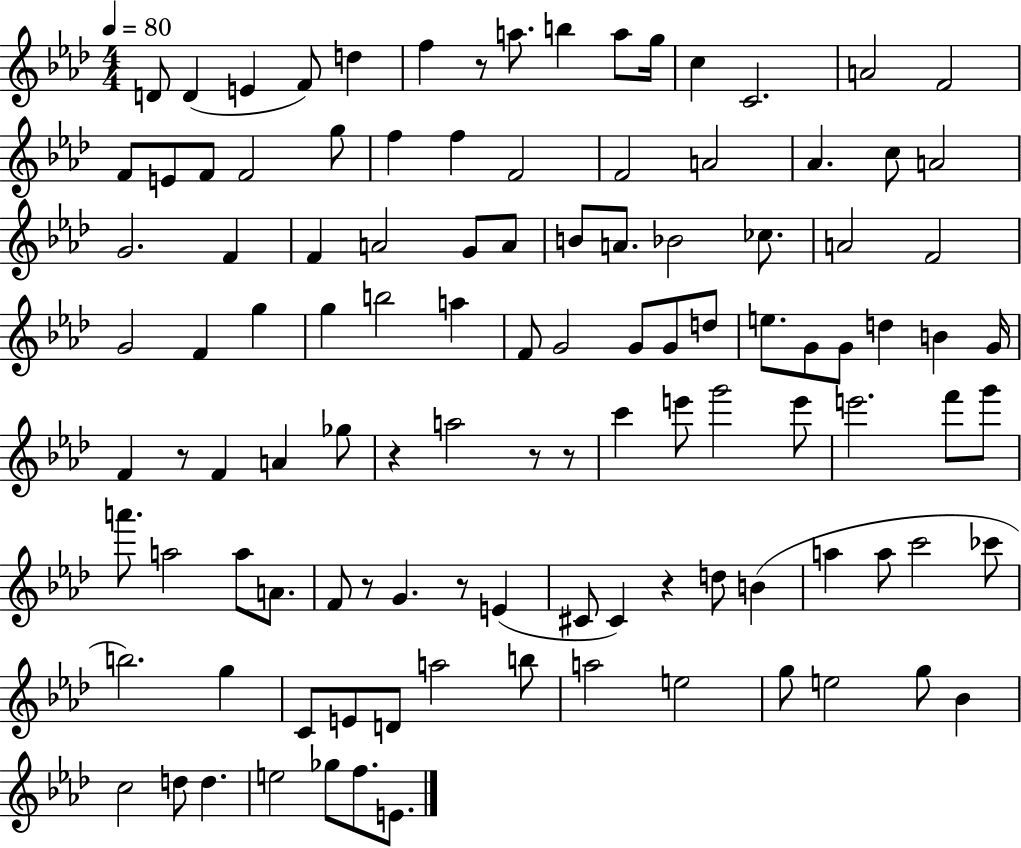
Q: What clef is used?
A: treble